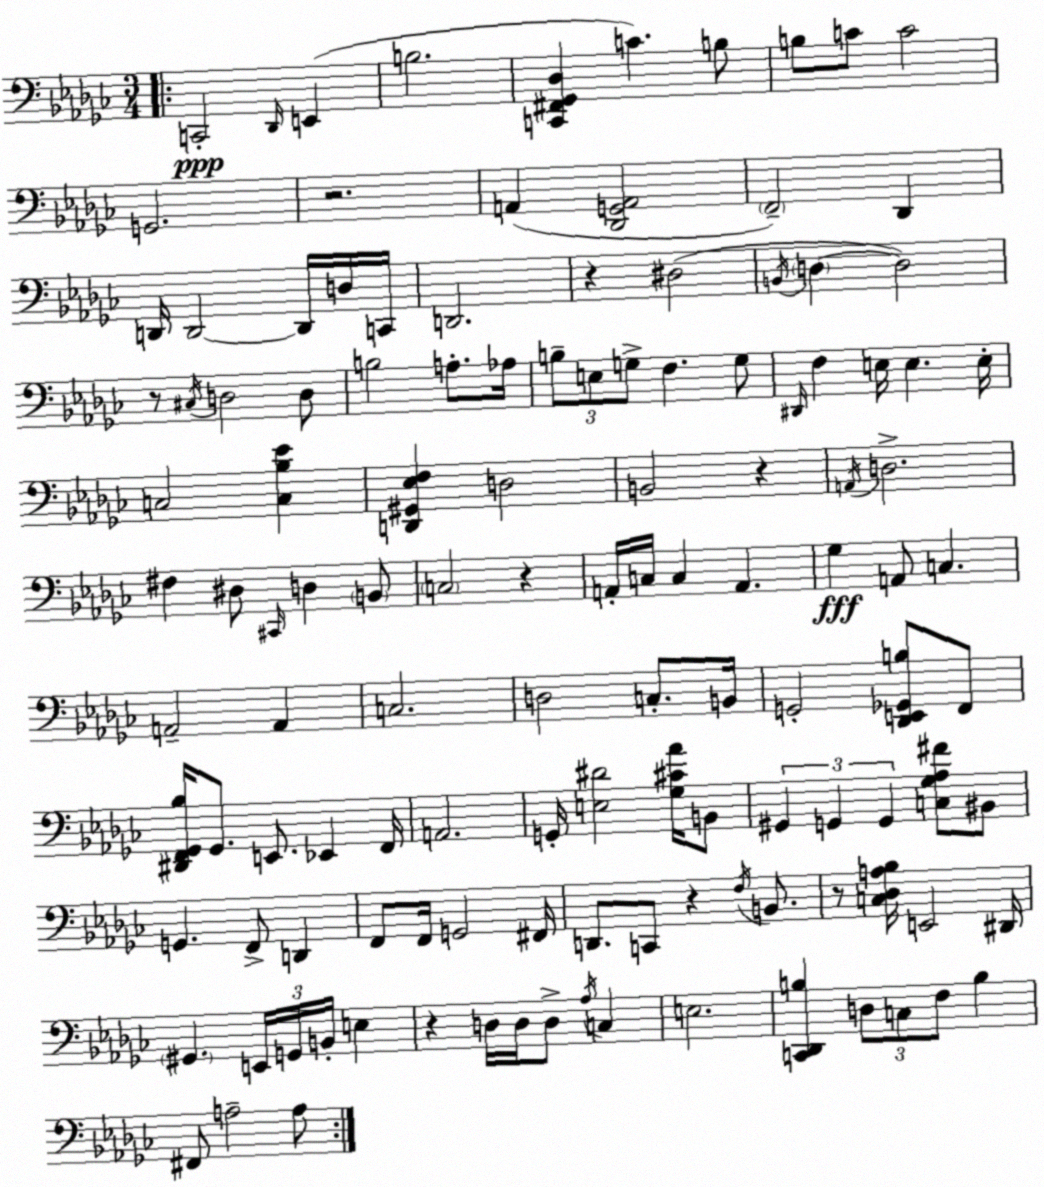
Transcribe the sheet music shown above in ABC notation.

X:1
T:
M:3/4
L:1/8
K:Ebm clef=bass
|: !ppp!.=C,,4 {D,,/2} (=E,,2 | =B,6 | [=C,,^F,,G,,D,]2 =C3) =B, | =B, =C =C4 |
=G,,6 | z6 | (=A,,2 [D,,=G,,=A,,]4 | !tenuto!F,,4) D,,2 |
=D,,/2 =D,,4- =D,,/2 =D,/2 =C,,/2 | =D,,6 | z2 (^D,4 | {/=B,,/2} =D,2- =D,4) |
z {/^C,/2} =D,4 =D, | =B,4 .=A,3/2 _A,/2 | (3!tenuto!=B, =E, !accent!=G, F,3 =G, | {^D,,/2} F,2 =E,/2 =E,3 .=E,/2 |
=C,4 [=C,B,E]2 | [=D,,^G,,E,F,]2 =D,4 | =B,,4 z2 | {/=A,,/2} !accent!=D,6 |
^F,2 ^D, {^C,,/2} =D,2 =B,, | =C,4 z2 | .=A,,/2 =C,/2 =C,2 =A,,3 | !fff!G,2 =A,, =C,3 |
!tenuto!=A,,4 =A,,2 | =C,6 | =D,4 .=C,3/2 =B,,/2 | .=G,,4 [D,,=E,,_G,,=B,] F,, |
[^D,,F,,G,,B,]/2 G,,3/2 =E,,3/2 _E,,2 F,,/2 | =A,,6 | .=G,,/2 [=E,^D]4 [_G,^CA]/2 =B,, | (3^G,,2 =G,,2 =G,,2 [=C,_G,A,^F] ^B,, |
=G,,3 !accent!F,, =D,,2 | F,, F,,/2 =G,,4 ^F,,/2 | =D,,3/2 =C,, z2 {/F,/2} =B,,3/2 | z [=C,D,=A,B,]/2 =E,,4 ^D,,/2 |
^G,,3 (3=E,,/2 =G,,/2 .=B,,/2 =E,2 | z2 =D,/2 =D,/2 !accent!=D, {/A,/2} =C,2 | =E,6 | [=C,,D,,=B,]2 (3=D, =C, F, =B,2 |
^F,, !tenuto!=A,4 =A, :|